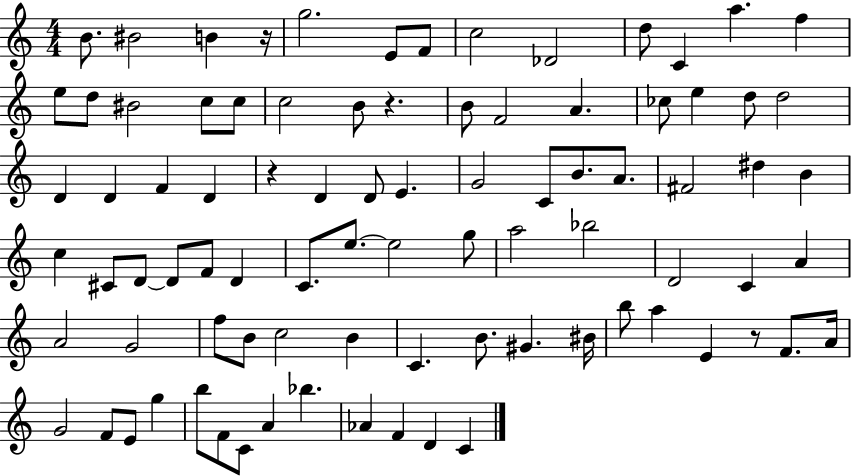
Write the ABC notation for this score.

X:1
T:
M:4/4
L:1/8
K:C
B3/2 ^B4 =B2 z/2 | g6 E F | c4 _D4 | d C2 a3 f2 |
e d ^B4 c c | c4 B z3 | B F4 A3 | _c e2 d d4 |
D2 D2 F2 D2 | z2 D2 D E3 | G4 C B3/2 A3/2 | ^F4 ^d2 B2 |
c2 ^C D- D F D2 | C3/2 e3/2- e4 g | a4 _b4 | D4 C2 A2 |
A4 G4 | f B c4 B2 | C3 B3/2 ^G3 ^B/2 | b a2 E2 z F3/2 A/2 |
G4 F E g2 | b F C A2 _b3 | _A2 F2 D2 C2 |]